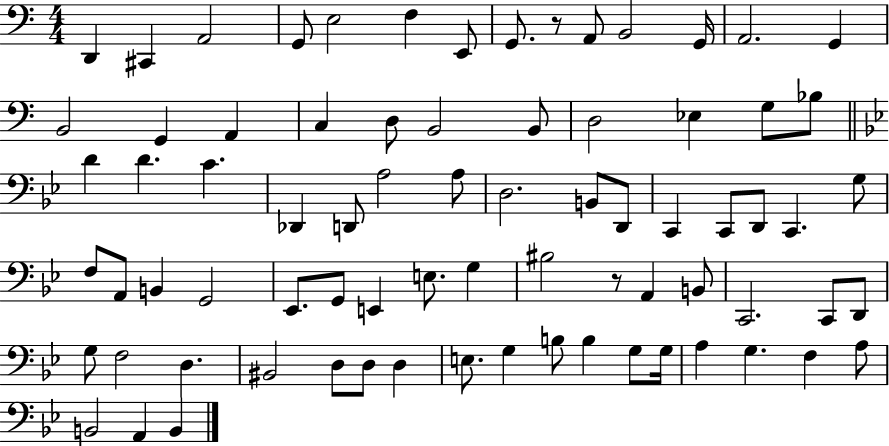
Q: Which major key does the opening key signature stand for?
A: C major